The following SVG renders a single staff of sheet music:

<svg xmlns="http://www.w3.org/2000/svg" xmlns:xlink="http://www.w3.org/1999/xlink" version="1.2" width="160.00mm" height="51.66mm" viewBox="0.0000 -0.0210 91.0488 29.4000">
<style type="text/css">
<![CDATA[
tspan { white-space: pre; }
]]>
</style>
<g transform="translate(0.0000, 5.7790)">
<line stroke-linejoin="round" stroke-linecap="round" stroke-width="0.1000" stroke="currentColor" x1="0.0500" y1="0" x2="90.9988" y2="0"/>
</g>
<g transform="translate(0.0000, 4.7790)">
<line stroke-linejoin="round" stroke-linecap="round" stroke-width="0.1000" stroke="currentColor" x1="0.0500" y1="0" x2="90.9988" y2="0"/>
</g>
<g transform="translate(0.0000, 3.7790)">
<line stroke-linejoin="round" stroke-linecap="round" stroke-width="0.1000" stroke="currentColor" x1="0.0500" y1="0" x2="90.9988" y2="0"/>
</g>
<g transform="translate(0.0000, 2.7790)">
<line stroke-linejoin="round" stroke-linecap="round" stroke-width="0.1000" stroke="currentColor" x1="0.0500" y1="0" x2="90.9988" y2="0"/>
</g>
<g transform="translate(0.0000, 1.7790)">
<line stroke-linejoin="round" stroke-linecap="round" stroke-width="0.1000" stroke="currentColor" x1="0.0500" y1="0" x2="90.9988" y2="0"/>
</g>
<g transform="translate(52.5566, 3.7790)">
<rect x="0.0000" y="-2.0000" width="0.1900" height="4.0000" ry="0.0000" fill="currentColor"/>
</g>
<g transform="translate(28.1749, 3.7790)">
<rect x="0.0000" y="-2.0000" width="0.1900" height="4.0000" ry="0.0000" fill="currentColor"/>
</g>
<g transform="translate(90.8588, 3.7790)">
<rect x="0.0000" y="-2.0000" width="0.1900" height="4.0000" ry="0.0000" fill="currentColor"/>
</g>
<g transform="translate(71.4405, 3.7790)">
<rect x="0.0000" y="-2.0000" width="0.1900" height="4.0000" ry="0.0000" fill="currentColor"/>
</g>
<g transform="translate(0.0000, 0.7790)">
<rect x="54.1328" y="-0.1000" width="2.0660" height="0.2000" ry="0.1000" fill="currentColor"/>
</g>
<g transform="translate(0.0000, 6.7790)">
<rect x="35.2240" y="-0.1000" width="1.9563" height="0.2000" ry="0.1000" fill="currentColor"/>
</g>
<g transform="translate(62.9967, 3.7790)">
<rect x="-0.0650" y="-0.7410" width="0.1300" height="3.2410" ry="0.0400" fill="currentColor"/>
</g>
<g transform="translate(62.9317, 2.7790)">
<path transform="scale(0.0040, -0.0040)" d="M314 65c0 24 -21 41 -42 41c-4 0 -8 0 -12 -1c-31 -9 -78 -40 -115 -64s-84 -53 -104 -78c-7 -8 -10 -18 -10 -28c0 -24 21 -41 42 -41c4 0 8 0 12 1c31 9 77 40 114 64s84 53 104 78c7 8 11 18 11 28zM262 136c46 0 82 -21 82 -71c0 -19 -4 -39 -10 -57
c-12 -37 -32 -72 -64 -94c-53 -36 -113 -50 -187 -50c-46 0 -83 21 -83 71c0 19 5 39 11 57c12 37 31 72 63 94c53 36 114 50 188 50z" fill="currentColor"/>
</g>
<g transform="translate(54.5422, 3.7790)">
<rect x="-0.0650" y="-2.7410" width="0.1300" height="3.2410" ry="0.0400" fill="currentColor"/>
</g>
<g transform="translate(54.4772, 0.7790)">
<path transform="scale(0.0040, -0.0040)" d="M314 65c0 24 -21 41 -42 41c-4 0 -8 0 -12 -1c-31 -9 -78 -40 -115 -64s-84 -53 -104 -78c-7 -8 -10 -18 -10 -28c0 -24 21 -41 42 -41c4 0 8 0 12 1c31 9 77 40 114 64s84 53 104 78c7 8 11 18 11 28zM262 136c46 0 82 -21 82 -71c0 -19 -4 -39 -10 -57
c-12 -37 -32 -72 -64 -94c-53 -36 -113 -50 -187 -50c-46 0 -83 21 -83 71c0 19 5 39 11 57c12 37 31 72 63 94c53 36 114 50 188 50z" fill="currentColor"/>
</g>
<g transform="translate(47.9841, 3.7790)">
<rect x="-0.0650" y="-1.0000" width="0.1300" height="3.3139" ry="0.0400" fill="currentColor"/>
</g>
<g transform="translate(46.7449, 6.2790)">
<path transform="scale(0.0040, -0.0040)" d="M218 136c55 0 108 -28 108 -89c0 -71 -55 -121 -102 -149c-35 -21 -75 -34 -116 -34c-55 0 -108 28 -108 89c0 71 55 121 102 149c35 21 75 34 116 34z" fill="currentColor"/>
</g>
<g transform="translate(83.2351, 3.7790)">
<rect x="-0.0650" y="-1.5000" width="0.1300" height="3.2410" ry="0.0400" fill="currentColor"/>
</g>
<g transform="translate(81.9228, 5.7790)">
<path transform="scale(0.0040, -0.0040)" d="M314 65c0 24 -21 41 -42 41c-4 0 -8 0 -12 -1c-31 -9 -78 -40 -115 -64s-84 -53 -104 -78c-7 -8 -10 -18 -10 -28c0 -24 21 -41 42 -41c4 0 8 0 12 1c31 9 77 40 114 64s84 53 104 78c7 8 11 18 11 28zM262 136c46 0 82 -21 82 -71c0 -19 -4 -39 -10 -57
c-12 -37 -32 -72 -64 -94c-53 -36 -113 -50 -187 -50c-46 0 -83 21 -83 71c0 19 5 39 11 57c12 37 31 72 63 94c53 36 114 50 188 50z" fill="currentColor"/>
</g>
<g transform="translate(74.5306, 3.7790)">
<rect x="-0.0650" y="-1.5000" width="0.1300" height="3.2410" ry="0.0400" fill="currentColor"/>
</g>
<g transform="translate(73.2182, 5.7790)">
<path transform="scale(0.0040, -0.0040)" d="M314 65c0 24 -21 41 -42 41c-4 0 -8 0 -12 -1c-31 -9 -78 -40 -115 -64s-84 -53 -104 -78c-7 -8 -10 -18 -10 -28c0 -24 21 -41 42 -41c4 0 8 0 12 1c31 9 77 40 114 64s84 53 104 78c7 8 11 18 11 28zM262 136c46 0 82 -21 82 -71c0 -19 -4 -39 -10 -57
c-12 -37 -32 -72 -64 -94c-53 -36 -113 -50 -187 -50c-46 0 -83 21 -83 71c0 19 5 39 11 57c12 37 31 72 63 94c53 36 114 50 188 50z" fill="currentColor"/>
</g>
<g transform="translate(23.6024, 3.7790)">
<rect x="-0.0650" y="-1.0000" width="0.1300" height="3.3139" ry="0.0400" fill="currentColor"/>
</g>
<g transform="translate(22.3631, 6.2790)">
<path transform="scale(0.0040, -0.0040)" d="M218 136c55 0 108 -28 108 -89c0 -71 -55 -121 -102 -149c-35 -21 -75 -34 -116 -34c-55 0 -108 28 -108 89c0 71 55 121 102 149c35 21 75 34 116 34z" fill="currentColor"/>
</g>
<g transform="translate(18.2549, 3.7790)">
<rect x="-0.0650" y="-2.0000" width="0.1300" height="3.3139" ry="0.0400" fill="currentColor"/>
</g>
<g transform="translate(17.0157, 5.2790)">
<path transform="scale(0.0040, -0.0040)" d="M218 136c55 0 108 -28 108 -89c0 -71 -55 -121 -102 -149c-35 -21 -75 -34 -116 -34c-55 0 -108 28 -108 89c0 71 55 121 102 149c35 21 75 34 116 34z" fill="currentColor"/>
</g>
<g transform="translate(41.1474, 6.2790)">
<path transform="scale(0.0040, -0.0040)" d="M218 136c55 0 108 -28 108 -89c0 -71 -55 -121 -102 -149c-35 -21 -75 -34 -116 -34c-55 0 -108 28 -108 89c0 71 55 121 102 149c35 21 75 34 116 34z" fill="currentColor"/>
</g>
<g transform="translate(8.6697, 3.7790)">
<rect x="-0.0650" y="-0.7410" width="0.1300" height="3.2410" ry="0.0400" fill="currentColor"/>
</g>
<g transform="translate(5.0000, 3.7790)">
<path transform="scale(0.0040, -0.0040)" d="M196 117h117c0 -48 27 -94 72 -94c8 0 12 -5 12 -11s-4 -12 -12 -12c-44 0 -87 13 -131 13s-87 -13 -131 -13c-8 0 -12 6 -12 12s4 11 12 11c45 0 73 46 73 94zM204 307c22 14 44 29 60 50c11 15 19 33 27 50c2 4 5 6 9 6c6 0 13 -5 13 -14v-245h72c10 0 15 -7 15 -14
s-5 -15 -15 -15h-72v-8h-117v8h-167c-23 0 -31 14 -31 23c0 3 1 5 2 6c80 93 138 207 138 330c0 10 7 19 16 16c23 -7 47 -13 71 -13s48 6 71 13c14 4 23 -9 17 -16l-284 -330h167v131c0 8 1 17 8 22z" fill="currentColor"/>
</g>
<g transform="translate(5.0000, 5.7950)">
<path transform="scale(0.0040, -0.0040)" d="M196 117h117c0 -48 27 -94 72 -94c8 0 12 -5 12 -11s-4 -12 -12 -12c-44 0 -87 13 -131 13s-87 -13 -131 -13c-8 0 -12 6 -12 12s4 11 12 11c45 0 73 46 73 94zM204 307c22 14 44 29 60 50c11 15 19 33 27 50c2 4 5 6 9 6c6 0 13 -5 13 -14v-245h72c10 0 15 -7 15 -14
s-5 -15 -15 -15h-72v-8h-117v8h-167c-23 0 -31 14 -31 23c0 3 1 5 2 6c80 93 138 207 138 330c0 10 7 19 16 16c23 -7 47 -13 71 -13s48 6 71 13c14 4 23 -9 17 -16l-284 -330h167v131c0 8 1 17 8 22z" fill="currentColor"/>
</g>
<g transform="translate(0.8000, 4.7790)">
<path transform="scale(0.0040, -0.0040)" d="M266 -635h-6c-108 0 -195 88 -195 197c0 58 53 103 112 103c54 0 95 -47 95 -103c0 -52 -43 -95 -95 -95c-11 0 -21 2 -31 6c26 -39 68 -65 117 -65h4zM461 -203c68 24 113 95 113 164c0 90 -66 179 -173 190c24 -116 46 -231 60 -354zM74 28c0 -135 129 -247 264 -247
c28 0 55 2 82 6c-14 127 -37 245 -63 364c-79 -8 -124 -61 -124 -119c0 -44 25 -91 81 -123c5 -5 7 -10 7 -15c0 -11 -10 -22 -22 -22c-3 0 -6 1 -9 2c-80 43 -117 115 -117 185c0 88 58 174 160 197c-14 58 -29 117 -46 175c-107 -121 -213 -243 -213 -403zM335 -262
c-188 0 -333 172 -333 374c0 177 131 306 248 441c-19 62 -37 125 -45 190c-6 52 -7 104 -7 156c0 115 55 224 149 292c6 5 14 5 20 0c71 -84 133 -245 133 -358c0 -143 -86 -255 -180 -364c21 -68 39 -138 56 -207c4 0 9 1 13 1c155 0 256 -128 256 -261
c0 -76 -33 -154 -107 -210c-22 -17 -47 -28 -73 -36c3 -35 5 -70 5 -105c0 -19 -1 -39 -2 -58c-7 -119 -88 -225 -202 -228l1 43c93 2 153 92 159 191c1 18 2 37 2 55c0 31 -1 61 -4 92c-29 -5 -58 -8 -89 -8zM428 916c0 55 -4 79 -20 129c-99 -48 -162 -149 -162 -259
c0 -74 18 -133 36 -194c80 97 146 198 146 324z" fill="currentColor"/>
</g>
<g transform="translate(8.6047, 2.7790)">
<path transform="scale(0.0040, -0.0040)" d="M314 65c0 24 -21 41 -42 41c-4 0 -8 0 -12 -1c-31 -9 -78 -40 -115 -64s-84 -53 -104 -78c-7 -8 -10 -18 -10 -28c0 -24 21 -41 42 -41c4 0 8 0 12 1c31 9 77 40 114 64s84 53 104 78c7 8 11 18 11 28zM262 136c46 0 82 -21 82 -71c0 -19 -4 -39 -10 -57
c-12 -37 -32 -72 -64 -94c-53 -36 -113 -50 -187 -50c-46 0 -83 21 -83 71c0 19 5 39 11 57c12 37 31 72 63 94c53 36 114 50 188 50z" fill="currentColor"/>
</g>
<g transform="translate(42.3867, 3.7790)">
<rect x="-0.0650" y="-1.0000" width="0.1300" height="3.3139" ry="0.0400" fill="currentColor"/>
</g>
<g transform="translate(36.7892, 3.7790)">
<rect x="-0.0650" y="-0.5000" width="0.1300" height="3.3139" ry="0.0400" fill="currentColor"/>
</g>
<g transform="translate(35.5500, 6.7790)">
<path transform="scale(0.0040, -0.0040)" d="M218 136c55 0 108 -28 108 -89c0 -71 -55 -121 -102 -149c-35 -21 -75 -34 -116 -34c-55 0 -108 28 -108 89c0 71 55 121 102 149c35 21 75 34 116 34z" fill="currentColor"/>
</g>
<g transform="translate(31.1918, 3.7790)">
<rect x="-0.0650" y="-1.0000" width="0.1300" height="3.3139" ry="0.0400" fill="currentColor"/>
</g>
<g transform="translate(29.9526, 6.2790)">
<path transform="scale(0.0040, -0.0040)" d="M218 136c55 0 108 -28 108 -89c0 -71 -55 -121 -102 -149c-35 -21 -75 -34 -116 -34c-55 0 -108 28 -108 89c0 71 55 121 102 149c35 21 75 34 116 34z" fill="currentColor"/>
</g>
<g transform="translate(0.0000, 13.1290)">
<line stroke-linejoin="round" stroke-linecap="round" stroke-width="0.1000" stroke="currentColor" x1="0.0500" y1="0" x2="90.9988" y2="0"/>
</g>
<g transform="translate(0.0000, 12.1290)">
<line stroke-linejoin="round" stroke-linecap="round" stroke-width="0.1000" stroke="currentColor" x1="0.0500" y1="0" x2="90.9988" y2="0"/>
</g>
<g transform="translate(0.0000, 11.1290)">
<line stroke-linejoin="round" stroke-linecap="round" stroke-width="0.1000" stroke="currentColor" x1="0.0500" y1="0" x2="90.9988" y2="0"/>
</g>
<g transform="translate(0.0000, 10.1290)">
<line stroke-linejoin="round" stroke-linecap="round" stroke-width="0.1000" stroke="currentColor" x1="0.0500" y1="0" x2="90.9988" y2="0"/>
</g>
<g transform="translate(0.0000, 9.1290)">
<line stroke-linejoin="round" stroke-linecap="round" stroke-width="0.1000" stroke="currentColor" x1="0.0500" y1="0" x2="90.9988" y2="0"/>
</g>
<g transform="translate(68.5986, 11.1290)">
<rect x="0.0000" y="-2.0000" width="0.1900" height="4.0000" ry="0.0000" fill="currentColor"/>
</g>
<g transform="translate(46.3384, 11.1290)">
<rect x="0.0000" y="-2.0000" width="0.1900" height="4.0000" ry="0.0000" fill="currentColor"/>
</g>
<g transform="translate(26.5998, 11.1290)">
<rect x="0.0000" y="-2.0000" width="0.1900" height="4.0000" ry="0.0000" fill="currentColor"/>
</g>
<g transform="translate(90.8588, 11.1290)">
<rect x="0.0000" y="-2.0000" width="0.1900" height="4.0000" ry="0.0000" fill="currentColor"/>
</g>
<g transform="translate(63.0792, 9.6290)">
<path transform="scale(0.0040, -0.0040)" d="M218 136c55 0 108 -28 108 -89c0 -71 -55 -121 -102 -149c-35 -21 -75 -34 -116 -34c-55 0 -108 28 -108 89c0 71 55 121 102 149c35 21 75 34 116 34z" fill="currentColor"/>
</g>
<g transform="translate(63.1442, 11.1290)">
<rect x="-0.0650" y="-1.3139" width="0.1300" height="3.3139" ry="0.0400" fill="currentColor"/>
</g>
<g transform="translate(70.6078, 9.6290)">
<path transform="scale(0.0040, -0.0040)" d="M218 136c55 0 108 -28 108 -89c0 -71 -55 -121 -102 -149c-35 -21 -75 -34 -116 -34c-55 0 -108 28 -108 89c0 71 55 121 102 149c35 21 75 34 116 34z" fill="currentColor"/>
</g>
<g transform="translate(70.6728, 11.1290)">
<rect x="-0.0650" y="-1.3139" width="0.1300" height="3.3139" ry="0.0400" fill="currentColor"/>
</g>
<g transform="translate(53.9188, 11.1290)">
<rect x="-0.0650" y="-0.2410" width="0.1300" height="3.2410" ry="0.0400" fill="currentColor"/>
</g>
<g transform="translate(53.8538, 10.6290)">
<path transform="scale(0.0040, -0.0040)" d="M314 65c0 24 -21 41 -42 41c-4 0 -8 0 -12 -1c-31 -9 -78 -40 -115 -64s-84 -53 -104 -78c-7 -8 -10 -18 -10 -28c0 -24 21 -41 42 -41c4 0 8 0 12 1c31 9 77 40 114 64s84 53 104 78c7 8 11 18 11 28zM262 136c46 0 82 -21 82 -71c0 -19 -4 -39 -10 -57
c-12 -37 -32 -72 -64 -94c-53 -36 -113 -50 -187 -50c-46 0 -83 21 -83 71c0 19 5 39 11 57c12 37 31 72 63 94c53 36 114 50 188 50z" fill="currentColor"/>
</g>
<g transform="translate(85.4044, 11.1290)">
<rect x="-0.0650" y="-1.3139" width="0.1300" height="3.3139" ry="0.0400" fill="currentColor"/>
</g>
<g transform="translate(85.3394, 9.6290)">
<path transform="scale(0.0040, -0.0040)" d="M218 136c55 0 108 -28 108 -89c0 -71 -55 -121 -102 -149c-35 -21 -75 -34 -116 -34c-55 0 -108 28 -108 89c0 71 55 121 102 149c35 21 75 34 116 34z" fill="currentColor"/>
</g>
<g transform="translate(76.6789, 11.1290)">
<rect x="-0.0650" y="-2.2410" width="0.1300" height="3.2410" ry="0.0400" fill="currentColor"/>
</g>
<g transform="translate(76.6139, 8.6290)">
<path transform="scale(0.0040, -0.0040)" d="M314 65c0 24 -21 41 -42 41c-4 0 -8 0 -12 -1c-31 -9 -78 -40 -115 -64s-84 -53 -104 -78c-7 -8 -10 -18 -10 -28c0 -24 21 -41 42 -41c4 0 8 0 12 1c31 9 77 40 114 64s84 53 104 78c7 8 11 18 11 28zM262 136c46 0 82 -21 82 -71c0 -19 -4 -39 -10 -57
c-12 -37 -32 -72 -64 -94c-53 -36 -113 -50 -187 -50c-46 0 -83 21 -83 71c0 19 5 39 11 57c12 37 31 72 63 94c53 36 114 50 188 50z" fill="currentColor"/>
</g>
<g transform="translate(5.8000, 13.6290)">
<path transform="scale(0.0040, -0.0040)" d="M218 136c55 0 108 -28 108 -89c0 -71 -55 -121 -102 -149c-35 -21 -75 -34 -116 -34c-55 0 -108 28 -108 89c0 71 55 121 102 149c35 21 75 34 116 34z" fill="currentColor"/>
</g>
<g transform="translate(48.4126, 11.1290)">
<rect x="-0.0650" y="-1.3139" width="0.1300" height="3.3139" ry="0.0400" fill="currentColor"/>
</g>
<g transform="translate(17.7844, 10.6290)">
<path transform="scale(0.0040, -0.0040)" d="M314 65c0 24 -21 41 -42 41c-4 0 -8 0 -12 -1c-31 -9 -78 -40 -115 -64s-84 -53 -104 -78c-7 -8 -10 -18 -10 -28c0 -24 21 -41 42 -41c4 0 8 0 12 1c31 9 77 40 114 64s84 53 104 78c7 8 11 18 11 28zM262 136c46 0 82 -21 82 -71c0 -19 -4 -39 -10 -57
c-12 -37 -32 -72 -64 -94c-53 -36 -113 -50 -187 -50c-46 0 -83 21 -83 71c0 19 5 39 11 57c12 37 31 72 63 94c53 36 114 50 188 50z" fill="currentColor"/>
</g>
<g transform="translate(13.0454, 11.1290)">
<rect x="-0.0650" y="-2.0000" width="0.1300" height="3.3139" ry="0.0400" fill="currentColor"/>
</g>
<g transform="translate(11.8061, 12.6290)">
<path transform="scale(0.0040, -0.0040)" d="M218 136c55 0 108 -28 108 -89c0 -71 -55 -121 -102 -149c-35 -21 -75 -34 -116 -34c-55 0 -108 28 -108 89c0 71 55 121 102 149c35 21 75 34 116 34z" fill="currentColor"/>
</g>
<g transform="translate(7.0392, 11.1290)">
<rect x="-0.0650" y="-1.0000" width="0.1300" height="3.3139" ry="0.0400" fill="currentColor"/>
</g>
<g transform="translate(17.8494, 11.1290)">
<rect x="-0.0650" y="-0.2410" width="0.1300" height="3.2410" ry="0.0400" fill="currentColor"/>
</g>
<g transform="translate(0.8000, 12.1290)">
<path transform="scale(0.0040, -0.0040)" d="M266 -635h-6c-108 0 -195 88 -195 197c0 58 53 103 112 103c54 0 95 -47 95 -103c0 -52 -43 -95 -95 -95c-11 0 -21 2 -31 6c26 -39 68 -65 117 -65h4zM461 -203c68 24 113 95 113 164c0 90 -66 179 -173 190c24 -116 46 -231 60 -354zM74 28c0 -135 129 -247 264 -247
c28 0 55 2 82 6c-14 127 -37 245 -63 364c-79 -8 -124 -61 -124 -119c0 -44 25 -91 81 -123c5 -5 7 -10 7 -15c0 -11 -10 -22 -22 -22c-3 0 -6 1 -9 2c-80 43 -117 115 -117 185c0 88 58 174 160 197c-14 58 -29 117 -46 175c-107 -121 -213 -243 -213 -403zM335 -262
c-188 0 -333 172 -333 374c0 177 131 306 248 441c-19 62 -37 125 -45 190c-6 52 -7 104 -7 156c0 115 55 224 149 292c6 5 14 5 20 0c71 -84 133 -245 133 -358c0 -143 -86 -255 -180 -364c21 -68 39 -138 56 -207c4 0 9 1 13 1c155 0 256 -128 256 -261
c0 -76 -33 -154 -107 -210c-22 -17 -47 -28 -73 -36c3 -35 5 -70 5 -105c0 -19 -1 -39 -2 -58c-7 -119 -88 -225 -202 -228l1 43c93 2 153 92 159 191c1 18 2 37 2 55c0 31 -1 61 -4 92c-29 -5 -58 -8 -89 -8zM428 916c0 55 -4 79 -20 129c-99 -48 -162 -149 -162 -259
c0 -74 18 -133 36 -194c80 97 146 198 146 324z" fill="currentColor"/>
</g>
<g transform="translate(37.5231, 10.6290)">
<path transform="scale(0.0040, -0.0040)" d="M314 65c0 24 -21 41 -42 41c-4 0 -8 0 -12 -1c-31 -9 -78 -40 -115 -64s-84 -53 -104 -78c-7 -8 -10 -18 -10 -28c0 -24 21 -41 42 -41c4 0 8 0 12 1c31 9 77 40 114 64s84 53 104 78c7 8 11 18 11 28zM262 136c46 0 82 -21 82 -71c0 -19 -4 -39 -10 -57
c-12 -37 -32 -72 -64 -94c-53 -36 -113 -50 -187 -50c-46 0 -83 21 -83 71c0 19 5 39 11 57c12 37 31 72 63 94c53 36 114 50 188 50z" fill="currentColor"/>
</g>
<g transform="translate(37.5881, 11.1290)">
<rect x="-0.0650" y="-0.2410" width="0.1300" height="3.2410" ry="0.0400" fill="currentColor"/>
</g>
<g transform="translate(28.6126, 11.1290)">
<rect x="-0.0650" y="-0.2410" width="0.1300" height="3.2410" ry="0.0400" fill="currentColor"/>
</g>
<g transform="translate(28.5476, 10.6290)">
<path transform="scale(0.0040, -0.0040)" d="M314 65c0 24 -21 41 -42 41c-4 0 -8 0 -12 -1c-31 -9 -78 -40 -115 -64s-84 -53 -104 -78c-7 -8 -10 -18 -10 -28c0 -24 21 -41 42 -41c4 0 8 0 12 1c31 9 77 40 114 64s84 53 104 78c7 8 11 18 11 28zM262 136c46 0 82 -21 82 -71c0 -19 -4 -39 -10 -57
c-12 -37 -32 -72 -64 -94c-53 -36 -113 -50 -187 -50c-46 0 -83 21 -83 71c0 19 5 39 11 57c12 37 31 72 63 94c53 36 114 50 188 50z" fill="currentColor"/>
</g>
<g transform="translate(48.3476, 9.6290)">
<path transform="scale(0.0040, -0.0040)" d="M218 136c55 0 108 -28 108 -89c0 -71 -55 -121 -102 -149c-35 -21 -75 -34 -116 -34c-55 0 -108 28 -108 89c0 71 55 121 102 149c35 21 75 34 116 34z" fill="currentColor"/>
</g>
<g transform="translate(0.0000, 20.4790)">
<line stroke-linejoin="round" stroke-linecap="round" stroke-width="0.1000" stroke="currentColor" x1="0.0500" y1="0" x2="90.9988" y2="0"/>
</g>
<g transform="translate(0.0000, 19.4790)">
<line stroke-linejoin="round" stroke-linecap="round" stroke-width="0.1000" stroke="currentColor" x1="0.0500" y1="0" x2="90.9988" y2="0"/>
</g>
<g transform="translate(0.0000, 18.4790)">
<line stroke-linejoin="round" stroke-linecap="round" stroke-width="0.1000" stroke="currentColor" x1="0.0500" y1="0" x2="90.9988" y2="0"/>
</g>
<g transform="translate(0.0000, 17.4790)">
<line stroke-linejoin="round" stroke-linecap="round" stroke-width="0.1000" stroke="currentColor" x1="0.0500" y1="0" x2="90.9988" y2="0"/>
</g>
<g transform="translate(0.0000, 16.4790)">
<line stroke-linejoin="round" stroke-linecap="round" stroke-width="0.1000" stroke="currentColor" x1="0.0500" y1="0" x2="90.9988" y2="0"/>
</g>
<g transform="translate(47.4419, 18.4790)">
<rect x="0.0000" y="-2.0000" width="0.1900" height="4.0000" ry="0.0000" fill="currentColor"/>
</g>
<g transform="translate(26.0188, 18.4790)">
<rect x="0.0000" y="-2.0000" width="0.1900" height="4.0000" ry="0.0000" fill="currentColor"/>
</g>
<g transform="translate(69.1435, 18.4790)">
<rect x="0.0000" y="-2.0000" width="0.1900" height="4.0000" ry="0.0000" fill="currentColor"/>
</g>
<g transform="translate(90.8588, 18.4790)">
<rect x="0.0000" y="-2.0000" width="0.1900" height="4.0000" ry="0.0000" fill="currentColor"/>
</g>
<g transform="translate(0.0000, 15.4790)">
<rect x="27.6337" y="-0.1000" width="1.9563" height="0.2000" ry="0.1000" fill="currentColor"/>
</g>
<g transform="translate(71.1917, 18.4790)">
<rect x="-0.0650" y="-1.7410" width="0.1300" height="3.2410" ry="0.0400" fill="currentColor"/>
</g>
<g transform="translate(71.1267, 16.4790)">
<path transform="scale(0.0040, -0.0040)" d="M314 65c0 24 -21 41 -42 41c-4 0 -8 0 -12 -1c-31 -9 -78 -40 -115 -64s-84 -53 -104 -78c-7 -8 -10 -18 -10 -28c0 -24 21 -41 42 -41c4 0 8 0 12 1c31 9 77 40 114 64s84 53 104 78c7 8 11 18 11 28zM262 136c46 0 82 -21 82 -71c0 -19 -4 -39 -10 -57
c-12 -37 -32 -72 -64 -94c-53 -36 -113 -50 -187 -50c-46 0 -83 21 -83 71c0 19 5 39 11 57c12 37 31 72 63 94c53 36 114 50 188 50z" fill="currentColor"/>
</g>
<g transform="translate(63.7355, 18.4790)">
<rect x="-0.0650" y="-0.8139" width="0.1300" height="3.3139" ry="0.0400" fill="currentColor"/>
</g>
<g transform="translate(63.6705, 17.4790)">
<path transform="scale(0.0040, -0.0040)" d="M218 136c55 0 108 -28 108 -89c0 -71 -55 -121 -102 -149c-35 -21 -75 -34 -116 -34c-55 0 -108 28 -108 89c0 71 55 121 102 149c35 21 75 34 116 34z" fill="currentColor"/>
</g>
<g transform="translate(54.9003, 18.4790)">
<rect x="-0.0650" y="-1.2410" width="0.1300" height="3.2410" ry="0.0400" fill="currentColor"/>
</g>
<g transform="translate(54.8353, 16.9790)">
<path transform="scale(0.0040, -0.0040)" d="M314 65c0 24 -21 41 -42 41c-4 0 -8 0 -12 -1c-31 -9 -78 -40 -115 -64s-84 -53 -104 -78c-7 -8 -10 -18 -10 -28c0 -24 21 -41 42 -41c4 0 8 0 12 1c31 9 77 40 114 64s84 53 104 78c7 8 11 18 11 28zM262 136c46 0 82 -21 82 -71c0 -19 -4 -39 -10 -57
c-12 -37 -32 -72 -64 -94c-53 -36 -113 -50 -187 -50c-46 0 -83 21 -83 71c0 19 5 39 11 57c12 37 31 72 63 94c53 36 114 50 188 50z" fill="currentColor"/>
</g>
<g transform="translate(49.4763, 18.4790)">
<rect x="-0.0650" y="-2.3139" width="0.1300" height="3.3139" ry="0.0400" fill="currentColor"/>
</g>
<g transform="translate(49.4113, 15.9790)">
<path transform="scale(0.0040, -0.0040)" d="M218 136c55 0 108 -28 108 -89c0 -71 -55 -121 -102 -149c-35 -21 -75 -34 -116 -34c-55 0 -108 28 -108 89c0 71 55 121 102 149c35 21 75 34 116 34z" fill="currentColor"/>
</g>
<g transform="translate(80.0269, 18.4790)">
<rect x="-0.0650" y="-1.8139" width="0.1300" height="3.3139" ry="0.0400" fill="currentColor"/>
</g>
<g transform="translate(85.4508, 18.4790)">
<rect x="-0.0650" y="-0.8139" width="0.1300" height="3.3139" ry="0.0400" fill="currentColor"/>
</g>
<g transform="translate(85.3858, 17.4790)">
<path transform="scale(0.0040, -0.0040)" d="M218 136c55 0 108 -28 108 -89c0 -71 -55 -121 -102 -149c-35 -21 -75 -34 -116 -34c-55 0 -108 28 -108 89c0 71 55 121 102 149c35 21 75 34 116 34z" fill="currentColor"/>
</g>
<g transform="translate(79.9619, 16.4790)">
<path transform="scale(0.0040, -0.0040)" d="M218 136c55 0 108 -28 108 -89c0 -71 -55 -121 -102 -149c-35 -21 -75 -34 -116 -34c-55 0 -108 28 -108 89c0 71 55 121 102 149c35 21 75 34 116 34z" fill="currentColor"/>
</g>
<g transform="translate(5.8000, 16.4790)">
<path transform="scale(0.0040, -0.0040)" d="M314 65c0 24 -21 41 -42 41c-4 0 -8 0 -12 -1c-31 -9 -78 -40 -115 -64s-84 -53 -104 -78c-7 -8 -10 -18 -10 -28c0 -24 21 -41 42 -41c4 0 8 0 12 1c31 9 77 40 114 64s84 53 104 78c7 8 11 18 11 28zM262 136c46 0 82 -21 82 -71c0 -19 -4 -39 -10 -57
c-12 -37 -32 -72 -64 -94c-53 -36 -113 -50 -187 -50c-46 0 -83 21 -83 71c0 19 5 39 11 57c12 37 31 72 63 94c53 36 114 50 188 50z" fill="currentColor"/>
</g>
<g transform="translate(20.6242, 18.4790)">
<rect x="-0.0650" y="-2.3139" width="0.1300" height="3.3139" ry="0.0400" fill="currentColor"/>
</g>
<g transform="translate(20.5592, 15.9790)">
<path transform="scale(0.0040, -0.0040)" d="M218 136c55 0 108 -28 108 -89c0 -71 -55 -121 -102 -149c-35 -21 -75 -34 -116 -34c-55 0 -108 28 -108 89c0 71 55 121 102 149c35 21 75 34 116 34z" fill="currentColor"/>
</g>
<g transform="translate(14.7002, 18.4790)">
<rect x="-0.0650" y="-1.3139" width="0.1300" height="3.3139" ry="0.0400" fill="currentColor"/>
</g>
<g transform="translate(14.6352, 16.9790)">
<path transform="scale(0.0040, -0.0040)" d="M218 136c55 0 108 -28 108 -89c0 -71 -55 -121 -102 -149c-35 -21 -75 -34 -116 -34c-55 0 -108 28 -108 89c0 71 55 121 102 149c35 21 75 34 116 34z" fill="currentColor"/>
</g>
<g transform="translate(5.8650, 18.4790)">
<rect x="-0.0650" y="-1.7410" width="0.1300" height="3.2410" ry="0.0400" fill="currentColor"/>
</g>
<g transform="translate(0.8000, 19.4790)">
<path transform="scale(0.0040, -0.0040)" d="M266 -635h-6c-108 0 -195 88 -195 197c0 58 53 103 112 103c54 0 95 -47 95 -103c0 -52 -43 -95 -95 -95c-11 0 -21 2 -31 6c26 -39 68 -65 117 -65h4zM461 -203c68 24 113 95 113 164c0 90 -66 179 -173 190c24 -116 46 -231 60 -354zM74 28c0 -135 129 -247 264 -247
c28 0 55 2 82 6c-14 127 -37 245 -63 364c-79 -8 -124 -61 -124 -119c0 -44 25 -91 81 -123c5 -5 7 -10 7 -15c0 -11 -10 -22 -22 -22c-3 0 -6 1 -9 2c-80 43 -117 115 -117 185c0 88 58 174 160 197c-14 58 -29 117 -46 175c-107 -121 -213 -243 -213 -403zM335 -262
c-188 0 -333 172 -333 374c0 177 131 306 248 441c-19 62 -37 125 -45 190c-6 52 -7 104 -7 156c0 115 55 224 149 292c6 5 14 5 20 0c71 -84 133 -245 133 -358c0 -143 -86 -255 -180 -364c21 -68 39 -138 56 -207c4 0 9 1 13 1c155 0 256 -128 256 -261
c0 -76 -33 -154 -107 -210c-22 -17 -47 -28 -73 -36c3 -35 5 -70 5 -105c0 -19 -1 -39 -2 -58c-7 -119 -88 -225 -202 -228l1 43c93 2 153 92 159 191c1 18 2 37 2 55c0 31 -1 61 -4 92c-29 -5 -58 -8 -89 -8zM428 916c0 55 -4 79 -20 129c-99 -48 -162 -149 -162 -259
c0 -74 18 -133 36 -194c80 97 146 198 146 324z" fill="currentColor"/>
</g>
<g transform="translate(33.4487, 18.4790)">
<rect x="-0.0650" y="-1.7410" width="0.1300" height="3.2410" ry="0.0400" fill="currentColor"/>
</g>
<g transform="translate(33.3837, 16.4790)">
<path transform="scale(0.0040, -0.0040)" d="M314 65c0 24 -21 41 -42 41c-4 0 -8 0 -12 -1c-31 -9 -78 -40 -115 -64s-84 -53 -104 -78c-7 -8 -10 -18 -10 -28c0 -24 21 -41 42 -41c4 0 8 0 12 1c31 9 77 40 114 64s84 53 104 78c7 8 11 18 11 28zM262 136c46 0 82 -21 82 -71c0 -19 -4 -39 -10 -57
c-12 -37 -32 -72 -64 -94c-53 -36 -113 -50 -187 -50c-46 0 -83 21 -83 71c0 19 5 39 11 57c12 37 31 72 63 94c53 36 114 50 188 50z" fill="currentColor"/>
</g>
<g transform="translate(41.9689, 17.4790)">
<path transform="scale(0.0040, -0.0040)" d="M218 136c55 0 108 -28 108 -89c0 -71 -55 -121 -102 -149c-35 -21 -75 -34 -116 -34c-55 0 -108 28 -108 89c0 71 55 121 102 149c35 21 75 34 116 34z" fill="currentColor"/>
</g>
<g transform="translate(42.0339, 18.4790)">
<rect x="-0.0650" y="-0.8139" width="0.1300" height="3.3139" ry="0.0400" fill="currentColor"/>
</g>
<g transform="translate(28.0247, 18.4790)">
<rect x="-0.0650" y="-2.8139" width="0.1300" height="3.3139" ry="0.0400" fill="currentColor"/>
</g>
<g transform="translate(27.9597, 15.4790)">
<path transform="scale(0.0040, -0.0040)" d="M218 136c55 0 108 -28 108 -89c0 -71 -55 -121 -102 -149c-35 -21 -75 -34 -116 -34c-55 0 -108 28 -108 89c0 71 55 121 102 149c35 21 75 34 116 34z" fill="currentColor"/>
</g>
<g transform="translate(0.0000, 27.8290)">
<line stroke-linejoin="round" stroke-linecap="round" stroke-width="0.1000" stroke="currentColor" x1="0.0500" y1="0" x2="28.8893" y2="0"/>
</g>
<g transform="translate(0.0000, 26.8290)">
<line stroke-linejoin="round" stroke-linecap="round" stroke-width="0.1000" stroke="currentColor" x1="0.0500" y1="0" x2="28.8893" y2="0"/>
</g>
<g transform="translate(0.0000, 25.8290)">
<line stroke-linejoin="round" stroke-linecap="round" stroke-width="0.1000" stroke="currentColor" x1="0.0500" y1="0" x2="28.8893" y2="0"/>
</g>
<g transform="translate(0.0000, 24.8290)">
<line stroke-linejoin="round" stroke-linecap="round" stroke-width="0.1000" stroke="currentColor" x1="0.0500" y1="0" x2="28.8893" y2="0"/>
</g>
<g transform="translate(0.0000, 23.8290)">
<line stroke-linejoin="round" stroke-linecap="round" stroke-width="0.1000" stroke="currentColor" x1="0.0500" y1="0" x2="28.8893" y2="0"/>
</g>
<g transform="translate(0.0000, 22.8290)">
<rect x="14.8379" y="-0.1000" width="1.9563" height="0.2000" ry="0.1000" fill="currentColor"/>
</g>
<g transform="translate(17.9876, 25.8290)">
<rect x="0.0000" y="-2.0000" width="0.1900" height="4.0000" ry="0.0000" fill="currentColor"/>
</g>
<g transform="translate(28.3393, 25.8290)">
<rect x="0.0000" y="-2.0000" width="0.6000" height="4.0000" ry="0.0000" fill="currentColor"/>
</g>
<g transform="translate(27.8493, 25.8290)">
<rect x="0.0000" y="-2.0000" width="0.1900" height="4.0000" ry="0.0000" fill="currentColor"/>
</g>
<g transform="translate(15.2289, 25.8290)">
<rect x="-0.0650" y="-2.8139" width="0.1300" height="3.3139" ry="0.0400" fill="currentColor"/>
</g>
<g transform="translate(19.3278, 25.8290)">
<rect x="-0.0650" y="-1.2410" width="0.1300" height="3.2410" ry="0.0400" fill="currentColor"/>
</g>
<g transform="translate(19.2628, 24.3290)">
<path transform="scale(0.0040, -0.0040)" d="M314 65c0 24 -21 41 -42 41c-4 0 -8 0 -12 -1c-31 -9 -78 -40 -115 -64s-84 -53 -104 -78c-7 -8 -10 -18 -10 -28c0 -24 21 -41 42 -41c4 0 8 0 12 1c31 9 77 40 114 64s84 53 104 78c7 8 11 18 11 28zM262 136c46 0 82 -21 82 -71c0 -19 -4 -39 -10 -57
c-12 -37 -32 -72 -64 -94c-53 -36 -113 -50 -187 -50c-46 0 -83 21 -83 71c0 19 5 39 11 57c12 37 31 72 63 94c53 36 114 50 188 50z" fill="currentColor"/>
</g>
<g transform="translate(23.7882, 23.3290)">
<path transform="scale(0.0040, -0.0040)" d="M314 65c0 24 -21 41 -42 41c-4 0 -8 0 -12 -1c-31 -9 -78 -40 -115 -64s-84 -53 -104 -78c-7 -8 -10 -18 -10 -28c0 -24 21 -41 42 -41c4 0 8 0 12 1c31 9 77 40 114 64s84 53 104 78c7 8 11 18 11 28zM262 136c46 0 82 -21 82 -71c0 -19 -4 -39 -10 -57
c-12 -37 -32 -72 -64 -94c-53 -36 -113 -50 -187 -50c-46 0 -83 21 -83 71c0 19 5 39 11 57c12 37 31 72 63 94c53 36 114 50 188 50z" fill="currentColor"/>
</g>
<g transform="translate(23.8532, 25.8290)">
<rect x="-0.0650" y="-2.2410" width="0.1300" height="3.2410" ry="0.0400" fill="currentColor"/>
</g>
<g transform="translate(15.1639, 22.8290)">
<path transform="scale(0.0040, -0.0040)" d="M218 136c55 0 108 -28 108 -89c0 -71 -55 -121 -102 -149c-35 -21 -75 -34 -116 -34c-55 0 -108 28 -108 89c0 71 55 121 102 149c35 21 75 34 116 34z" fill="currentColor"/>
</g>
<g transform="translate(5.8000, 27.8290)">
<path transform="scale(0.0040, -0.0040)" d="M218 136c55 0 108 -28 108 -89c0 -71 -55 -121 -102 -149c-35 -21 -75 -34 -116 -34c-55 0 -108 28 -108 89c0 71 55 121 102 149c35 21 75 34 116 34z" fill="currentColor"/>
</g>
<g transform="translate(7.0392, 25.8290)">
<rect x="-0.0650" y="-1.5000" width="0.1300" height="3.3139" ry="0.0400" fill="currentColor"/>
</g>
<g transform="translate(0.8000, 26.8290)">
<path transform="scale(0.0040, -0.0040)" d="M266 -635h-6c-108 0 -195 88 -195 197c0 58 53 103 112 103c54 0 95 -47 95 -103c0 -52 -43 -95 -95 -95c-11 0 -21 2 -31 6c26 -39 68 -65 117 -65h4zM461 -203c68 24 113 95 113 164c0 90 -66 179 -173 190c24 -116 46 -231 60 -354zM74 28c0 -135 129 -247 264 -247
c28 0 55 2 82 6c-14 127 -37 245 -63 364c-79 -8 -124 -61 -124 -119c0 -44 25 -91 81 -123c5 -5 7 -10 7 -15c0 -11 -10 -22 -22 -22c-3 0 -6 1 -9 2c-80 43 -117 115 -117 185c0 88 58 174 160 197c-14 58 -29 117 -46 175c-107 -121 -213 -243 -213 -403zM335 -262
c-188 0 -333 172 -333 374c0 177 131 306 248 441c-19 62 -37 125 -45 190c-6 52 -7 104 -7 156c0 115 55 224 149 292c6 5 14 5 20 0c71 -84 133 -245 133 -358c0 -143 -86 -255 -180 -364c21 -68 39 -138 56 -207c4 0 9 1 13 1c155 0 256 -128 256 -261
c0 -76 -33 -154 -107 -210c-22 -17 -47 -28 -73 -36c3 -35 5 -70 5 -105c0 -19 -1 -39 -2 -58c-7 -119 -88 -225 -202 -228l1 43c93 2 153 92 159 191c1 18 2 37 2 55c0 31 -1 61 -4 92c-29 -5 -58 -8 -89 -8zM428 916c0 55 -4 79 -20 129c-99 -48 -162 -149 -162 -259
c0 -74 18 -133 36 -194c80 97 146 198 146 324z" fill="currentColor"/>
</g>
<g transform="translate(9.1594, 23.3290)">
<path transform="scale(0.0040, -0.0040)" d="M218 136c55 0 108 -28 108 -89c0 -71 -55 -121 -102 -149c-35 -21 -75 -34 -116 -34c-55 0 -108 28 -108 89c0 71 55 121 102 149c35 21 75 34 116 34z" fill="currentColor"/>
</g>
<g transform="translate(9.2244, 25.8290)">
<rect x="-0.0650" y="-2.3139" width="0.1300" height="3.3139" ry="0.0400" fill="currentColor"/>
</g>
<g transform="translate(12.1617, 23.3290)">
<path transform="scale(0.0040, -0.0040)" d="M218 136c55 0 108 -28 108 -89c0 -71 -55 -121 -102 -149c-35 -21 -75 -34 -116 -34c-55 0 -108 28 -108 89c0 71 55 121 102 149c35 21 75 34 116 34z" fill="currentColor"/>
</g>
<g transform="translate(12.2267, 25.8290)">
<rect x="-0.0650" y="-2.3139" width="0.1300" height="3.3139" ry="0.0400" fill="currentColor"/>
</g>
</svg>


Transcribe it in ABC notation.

X:1
T:
M:4/4
L:1/8
K:C
d4 F2 D2 | D2 C2 D2 D2 | a4 d4 | E4 E4 |
D2 F2 c4 | c4 c4 | e2 c4 e2 | e2 g4 e2 |
f4 e2 g2 | a2 f4 d2 | g2 e4 d2 | f4 f2 d2 |
E2 g2 g2 a2 | e4 g4 |]